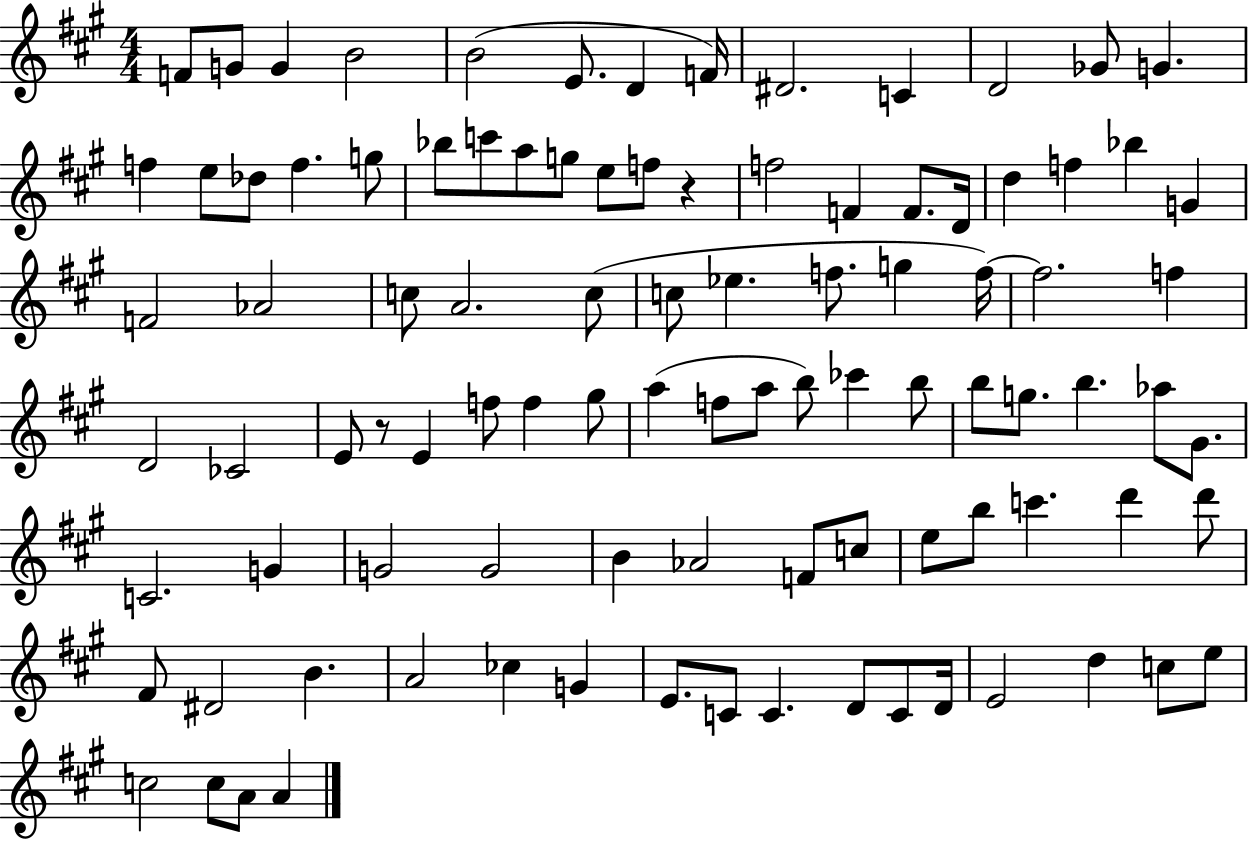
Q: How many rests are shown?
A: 2